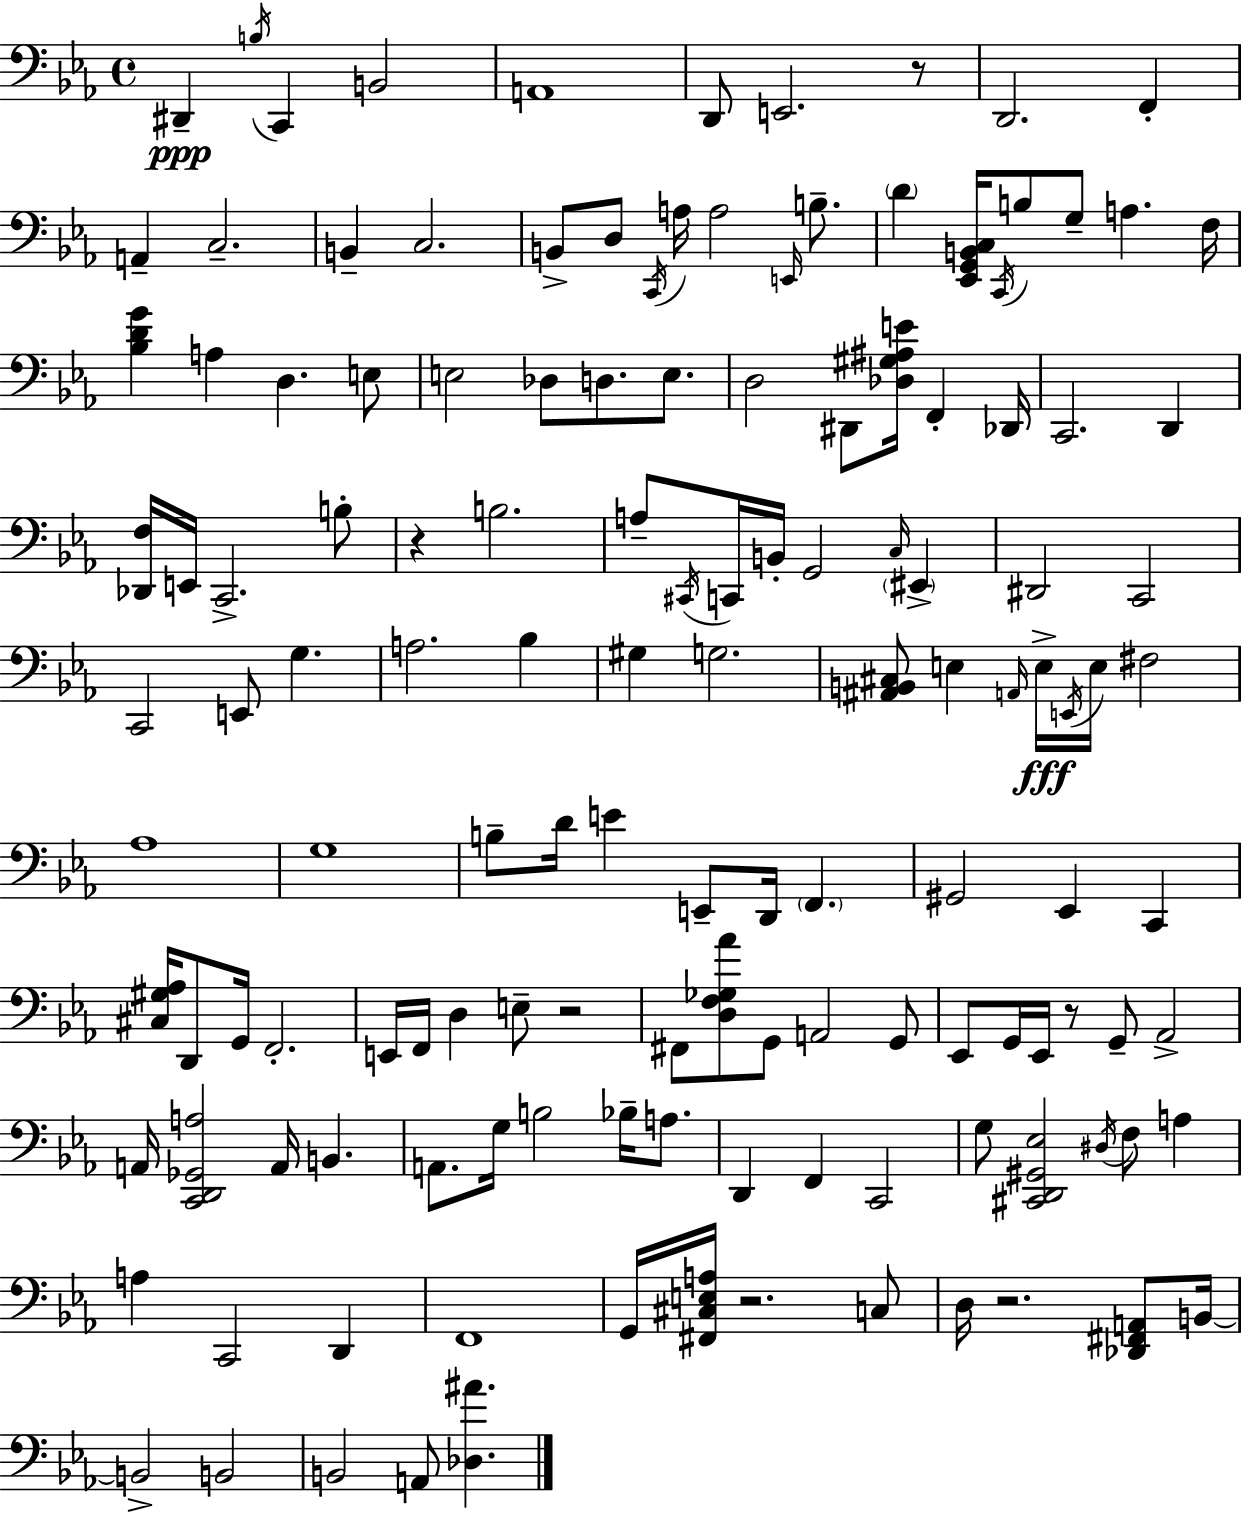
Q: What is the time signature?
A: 4/4